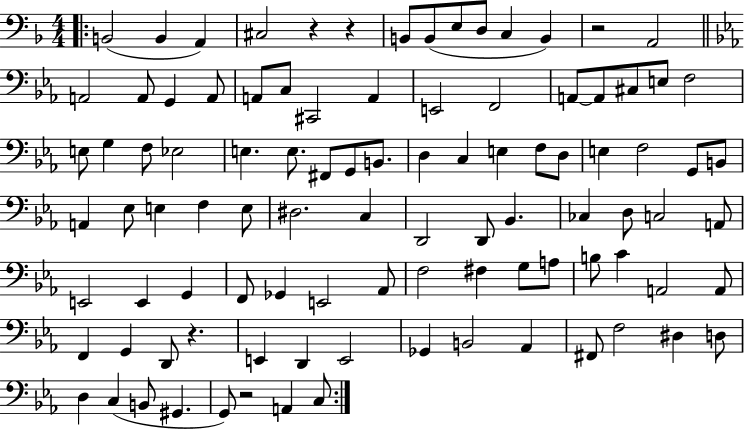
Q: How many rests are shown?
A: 5